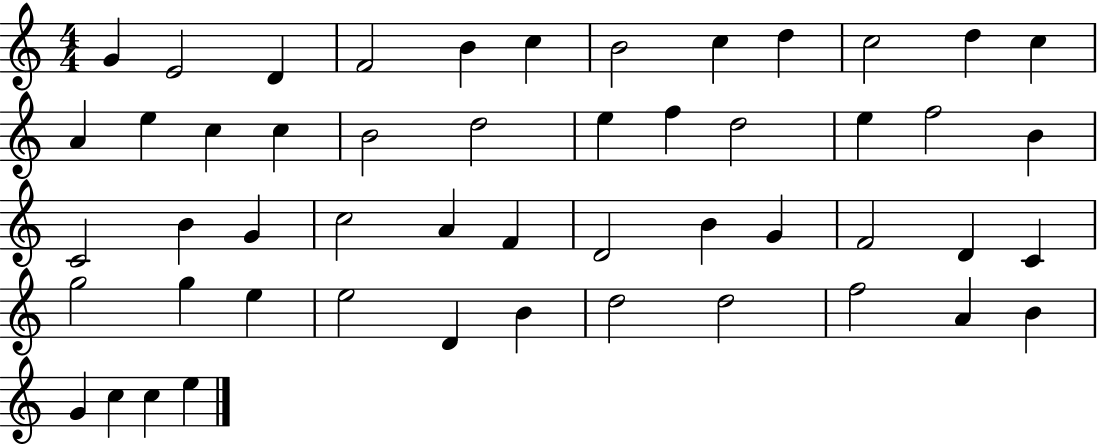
{
  \clef treble
  \numericTimeSignature
  \time 4/4
  \key c \major
  g'4 e'2 d'4 | f'2 b'4 c''4 | b'2 c''4 d''4 | c''2 d''4 c''4 | \break a'4 e''4 c''4 c''4 | b'2 d''2 | e''4 f''4 d''2 | e''4 f''2 b'4 | \break c'2 b'4 g'4 | c''2 a'4 f'4 | d'2 b'4 g'4 | f'2 d'4 c'4 | \break g''2 g''4 e''4 | e''2 d'4 b'4 | d''2 d''2 | f''2 a'4 b'4 | \break g'4 c''4 c''4 e''4 | \bar "|."
}